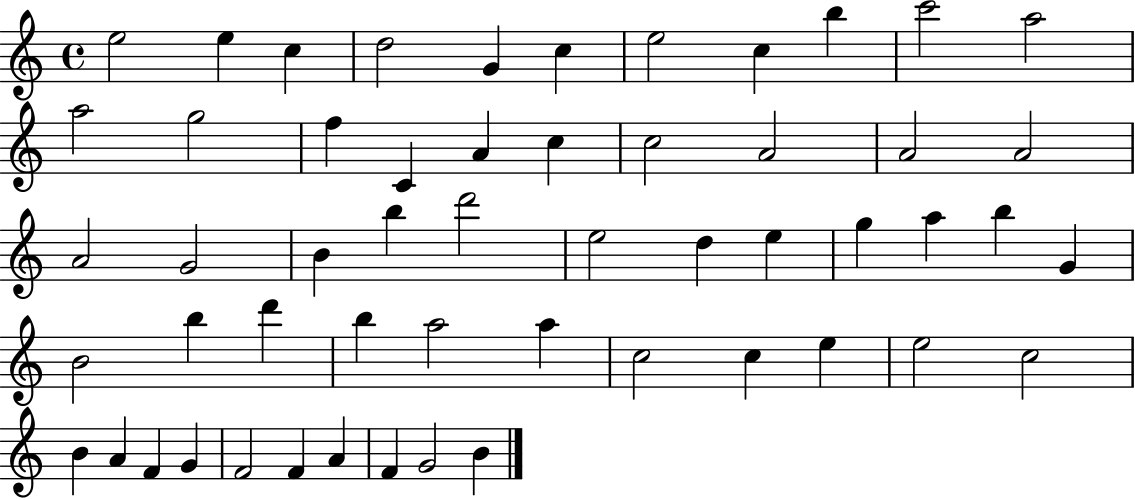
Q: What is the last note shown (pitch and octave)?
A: B4